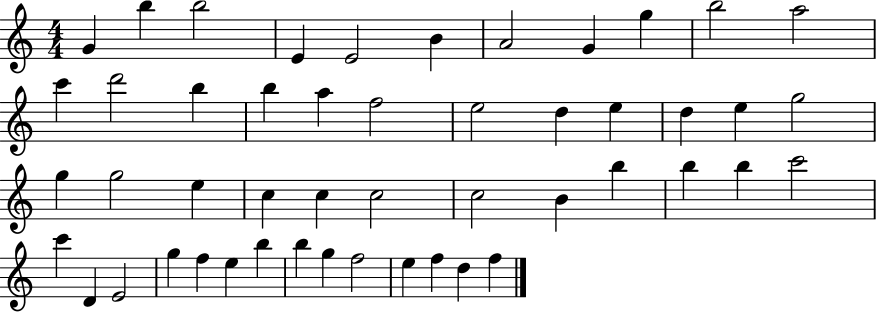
X:1
T:
M:4/4
L:1/8
K:C
G2 b2 b4 | E2 E4 B2 | A4 G2 g2 | b4 a4 |
c'2 d'4 b2 | b2 a2 f4 | e4 d2 e2 | d2 e2 g4 |
g2 g4 e2 | c2 c2 c4 | c4 B2 b2 | b2 b2 c'4 |
c'2 D2 E4 | g2 f2 e2 b2 | b2 g2 f4 | e2 f2 d2 f2 |]